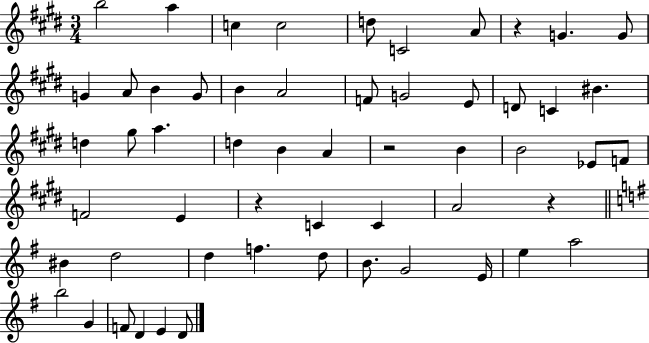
{
  \clef treble
  \numericTimeSignature
  \time 3/4
  \key e \major
  b''2 a''4 | c''4 c''2 | d''8 c'2 a'8 | r4 g'4. g'8 | \break g'4 a'8 b'4 g'8 | b'4 a'2 | f'8 g'2 e'8 | d'8 c'4 bis'4. | \break d''4 gis''8 a''4. | d''4 b'4 a'4 | r2 b'4 | b'2 ees'8 f'8 | \break f'2 e'4 | r4 c'4 c'4 | a'2 r4 | \bar "||" \break \key e \minor bis'4 d''2 | d''4 f''4. d''8 | b'8. g'2 e'16 | e''4 a''2 | \break b''2 g'4 | f'8 d'4 e'4 d'8 | \bar "|."
}